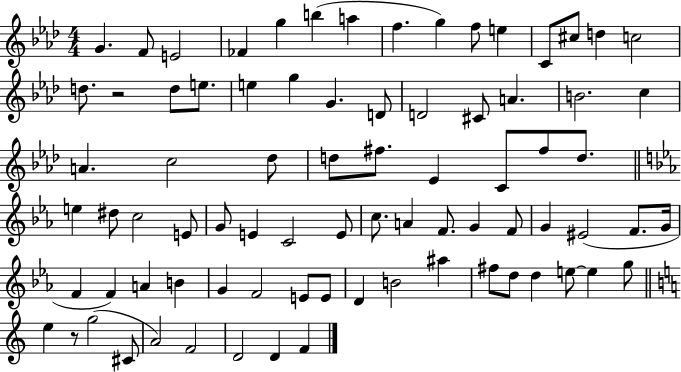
X:1
T:
M:4/4
L:1/8
K:Ab
G3 F =E4 | _F2 g2 (=b2 =a2 | f3 g2) f =e2 | C ^c =d2 =c4 |
=d3/2 z4 =d =e3/2 | =e2 g2 G3 =D | =D4 ^C =A3 | =B6 c2 |
=A3 c4 d | =d ^f3/2 E2 C ^f =d3/2 ||
K:Eb
=e2 ^d c4 =E | G =E2 C4 =E | c3/2 =A2 F3/2 G2 F | G2 (^E4 F3/2 G/2 |
F2 F2) =A2 =B2 | G2 F4 =E =E | D2 =B4 ^a2 | ^f d d2 =e- =e2 g ||
K:C
e2 z (g4 ^C | A4) F4 | D4 D2 F2 |]